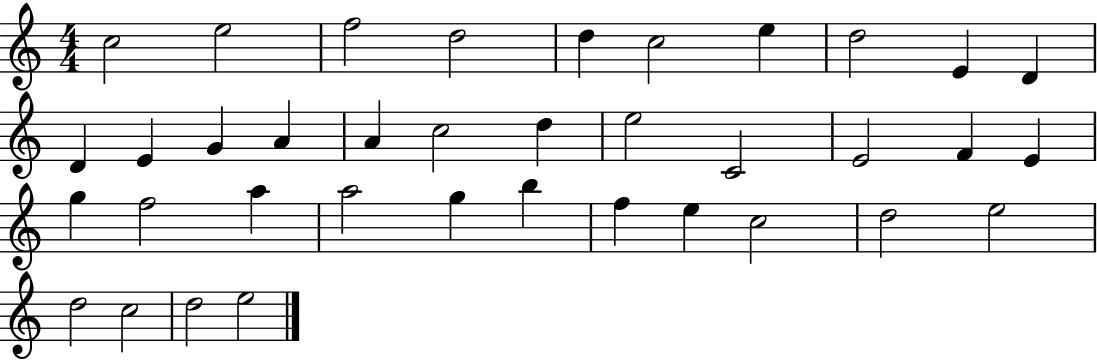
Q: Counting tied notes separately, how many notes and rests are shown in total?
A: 37